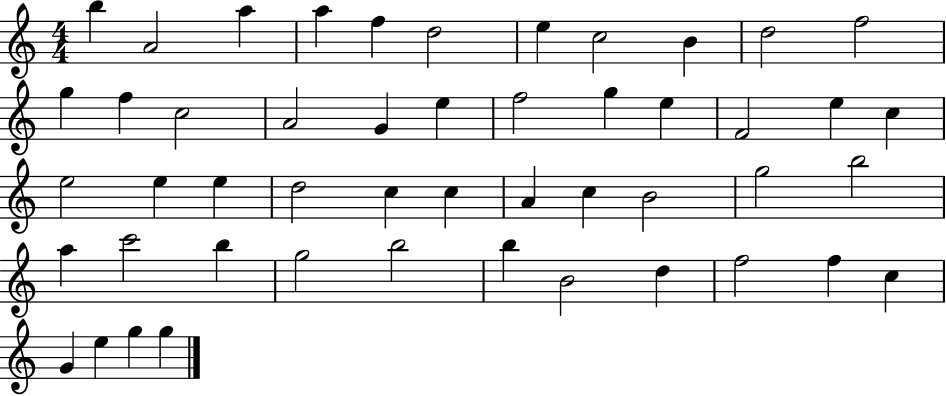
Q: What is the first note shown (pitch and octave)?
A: B5